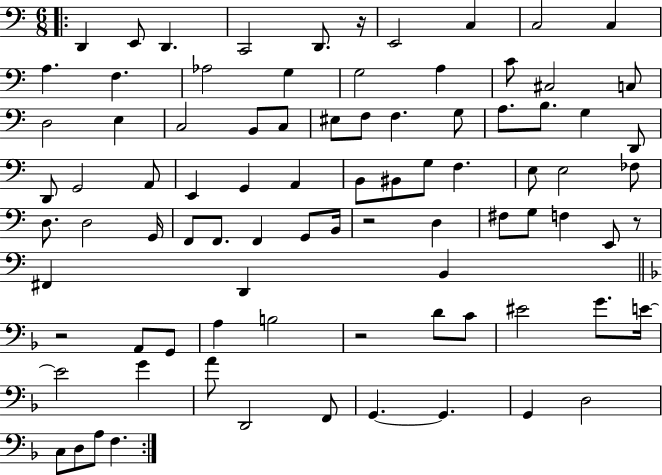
D2/q E2/e D2/q. C2/h D2/e. R/s E2/h C3/q C3/h C3/q A3/q. F3/q. Ab3/h G3/q G3/h A3/q C4/e C#3/h C3/e D3/h E3/q C3/h B2/e C3/e E#3/e F3/e F3/q. G3/e A3/e. B3/e. G3/q D2/e D2/e G2/h A2/e E2/q G2/q A2/q B2/e B#2/e G3/e F3/q. E3/e E3/h Fb3/e D3/e. D3/h G2/s F2/e F2/e. F2/q G2/e B2/s R/h D3/q F#3/e G3/e F3/q E2/e R/e F#2/q D2/q B2/q R/h A2/e G2/e A3/q B3/h R/h D4/e C4/e E#4/h G4/e. E4/s E4/h G4/q A4/e D2/h F2/e G2/q. G2/q. G2/q D3/h C3/e D3/e A3/e F3/q.